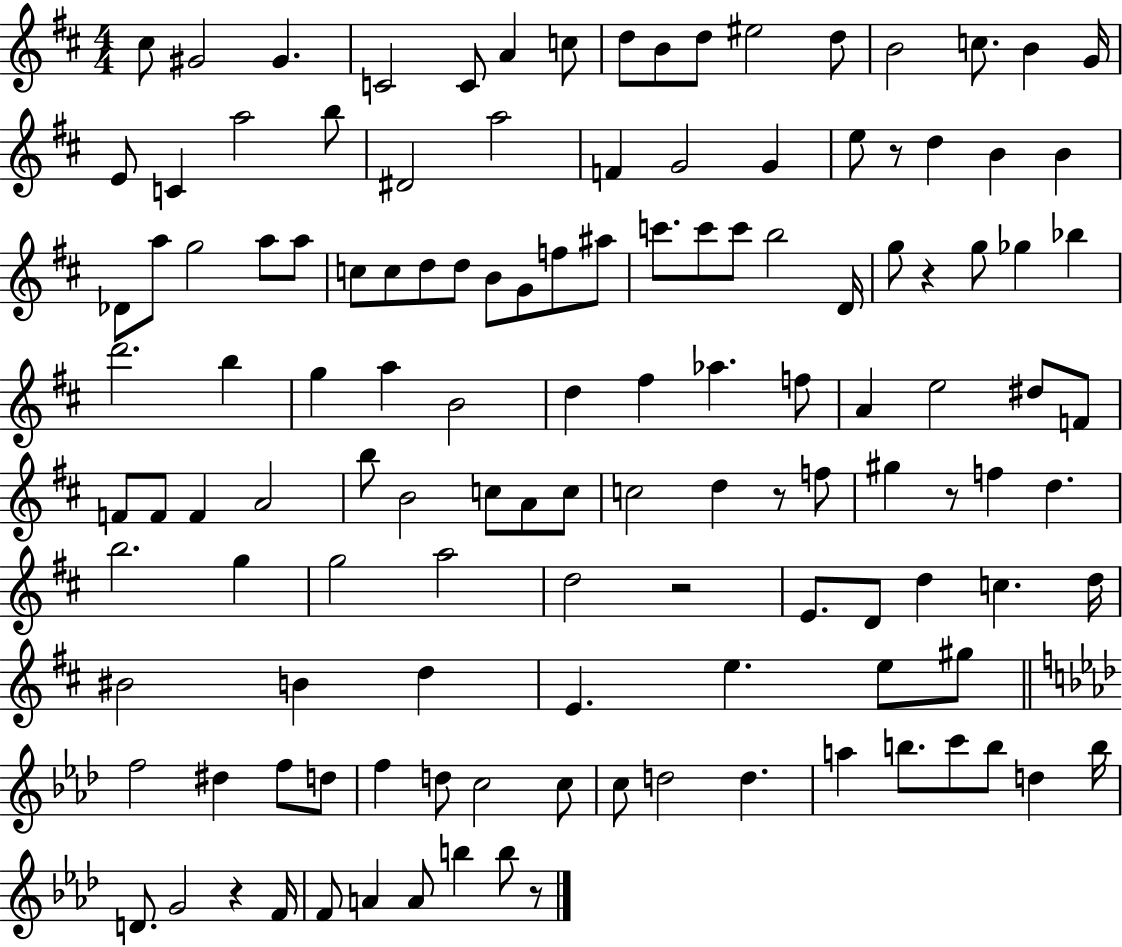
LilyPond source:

{
  \clef treble
  \numericTimeSignature
  \time 4/4
  \key d \major
  cis''8 gis'2 gis'4. | c'2 c'8 a'4 c''8 | d''8 b'8 d''8 eis''2 d''8 | b'2 c''8. b'4 g'16 | \break e'8 c'4 a''2 b''8 | dis'2 a''2 | f'4 g'2 g'4 | e''8 r8 d''4 b'4 b'4 | \break des'8 a''8 g''2 a''8 a''8 | c''8 c''8 d''8 d''8 b'8 g'8 f''8 ais''8 | c'''8. c'''8 c'''8 b''2 d'16 | g''8 r4 g''8 ges''4 bes''4 | \break d'''2. b''4 | g''4 a''4 b'2 | d''4 fis''4 aes''4. f''8 | a'4 e''2 dis''8 f'8 | \break f'8 f'8 f'4 a'2 | b''8 b'2 c''8 a'8 c''8 | c''2 d''4 r8 f''8 | gis''4 r8 f''4 d''4. | \break b''2. g''4 | g''2 a''2 | d''2 r2 | e'8. d'8 d''4 c''4. d''16 | \break bis'2 b'4 d''4 | e'4. e''4. e''8 gis''8 | \bar "||" \break \key f \minor f''2 dis''4 f''8 d''8 | f''4 d''8 c''2 c''8 | c''8 d''2 d''4. | a''4 b''8. c'''8 b''8 d''4 b''16 | \break d'8. g'2 r4 f'16 | f'8 a'4 a'8 b''4 b''8 r8 | \bar "|."
}